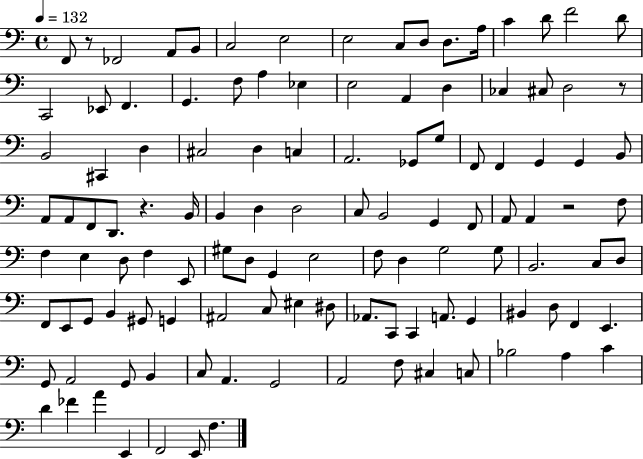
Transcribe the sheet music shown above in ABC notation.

X:1
T:
M:C
L:1/8
Q:1/4=132
K:C clef=bass
F,, z _F,,4 A,, B,, | C,4 E,4 | E,4 C, D, D,3/2 A,/2 | C2 D F4 D |
C,,4 _E,, F,,3 | G,,3 F, A,2 _E,2 | E,4 A,,2 D,2 | _C,2 ^C, D,4 z |
B,,4 ^C,,2 D,2 | ^C,4 D,2 =C,2 | A,,6 _G,, =G, | F,, F,,2 G,,2 G,,2 B,, |
A,, A,, F,, D,,3/2 z3 B,,/2 | B,,2 D,2 D,4 | C, B,,4 G,,2 F,, | A,, A,,2 z4 F, |
F,2 E,2 D, F,2 E,, | ^G, D, =G,,2 E,4 | F, D,2 G,4 G, | B,,6 C, D, |
F,, E,, G,, B,,2 ^G,, =G,,2 | ^A,,4 C, ^E,2 ^D, | _A,,3/2 C,, C,,2 =A,,3/2 G,,2 | ^B,,2 D, F,,2 E,,3 |
G,, A,,4 G,, B,,2 | C, A,,3 G,,4 | A,,4 F, ^C,2 =C, | _B,4 A,2 C2 |
D2 _F2 A2 E,,2 | F,,4 E,, F,3 |]